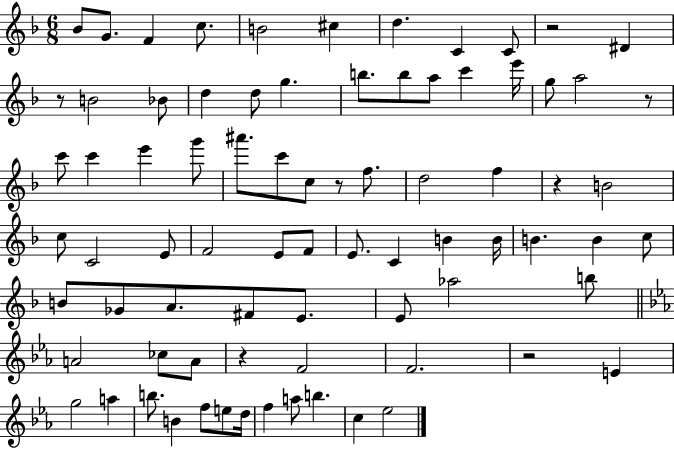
X:1
T:
M:6/8
L:1/8
K:F
B G3/2 F2 c3/2 | =B4 ^c2 | d3 C2 C | z4 ^D2 |
z =B4 _B | d2 d g3 | =b3/2 =b a c'2 e'/2 | g a4 z |
c' c'2 e'2 g' | ^a'3/2 c' c z f3/2 | d4 f2 | z2 =B4 |
c C4 E | F4 E F | E3/2 C2 =B2 =B/2 | =B3 =B2 c |
=B _G A3/2 ^F E3/2 | E _a4 =b ||
K:Cm
=A4 _c =A | z2 F4 | F6 | z4 =E2 |
g4 =a2 | =b3/2 =B2 f =e d/2 | f2 =a =b3 | c2 e4 |]